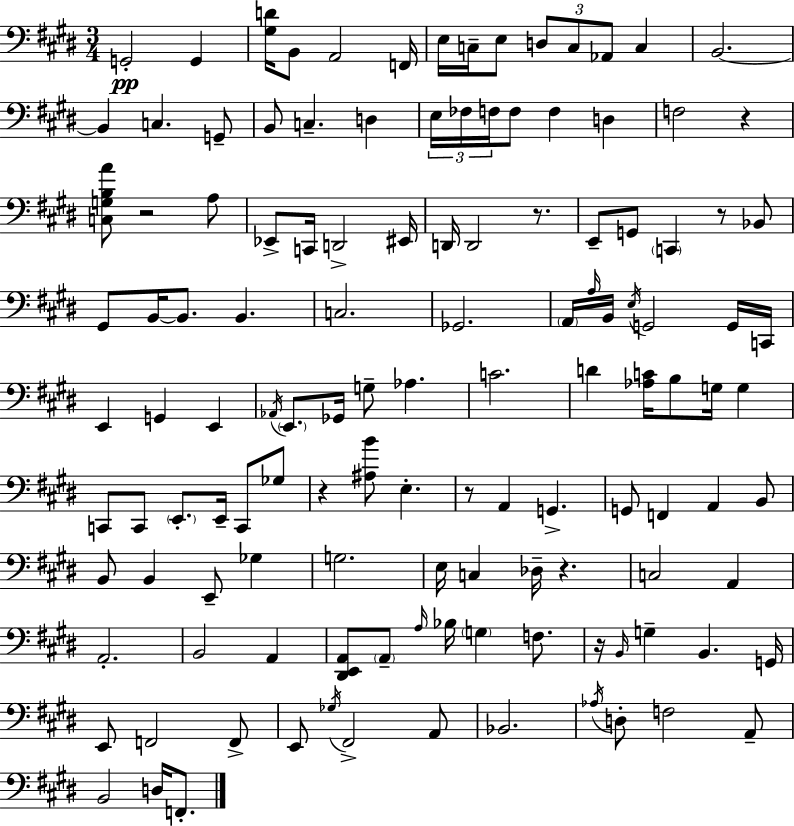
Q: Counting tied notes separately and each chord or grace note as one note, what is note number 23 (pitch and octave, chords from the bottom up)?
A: F3